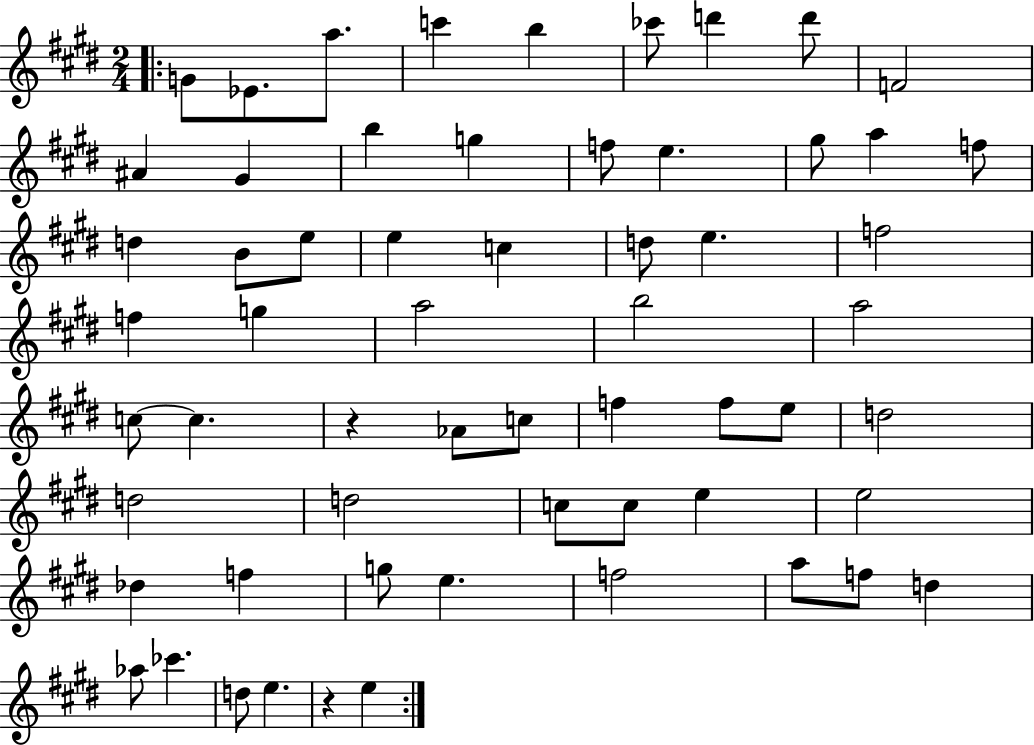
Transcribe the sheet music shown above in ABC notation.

X:1
T:
M:2/4
L:1/8
K:E
|: =G _E3/2 a3/2 | =c'2 b2 | _c' =d'2 =d' | =F4 |
^A2 G2 | b2 =g2 | =f e3 | g a2 =f |
=d2 B e | e2 =c2 | =d e3 | =f4 |
=f2 =g2 | a4 | b4 | a4 |
=c- =c3 | z2 _A =c | =f2 =f e | =d4 |
=d4 | =d4 | =c =c e2 | e4 |
_d2 =f2 | =g e3 | =f4 | a =f =d2 |
_a _c'3 | =d e3 | z2 e2 :|